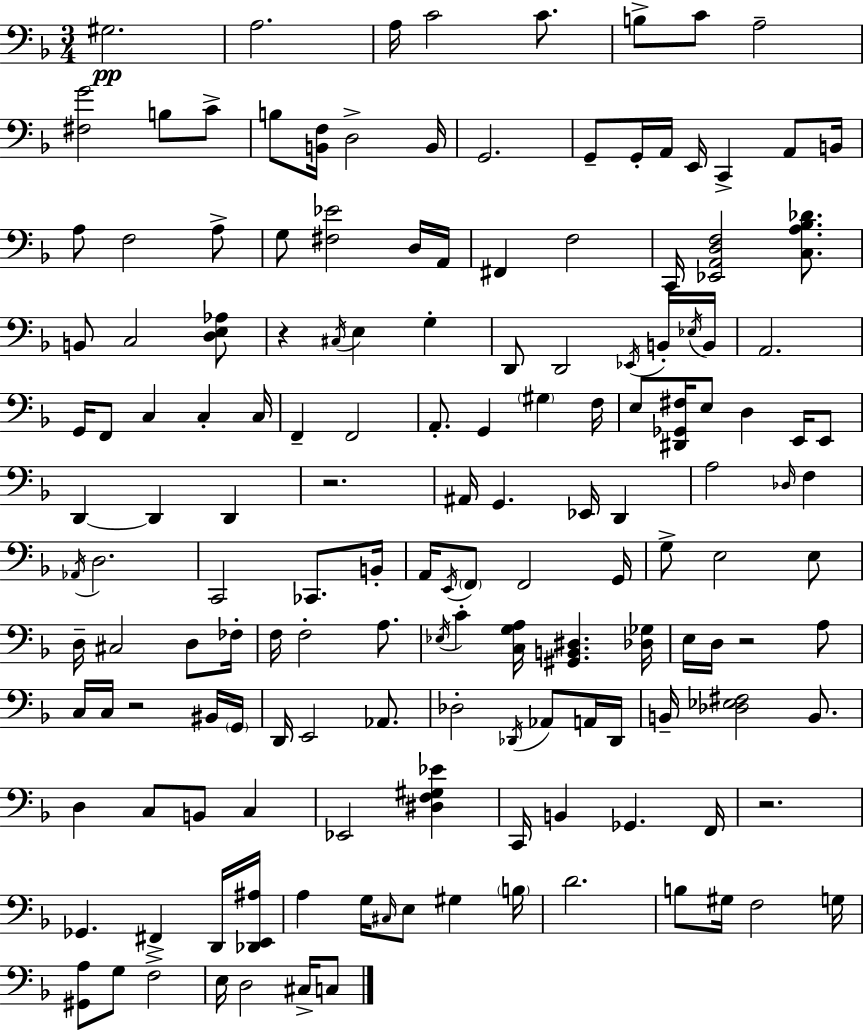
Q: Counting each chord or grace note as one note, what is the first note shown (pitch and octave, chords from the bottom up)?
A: G#3